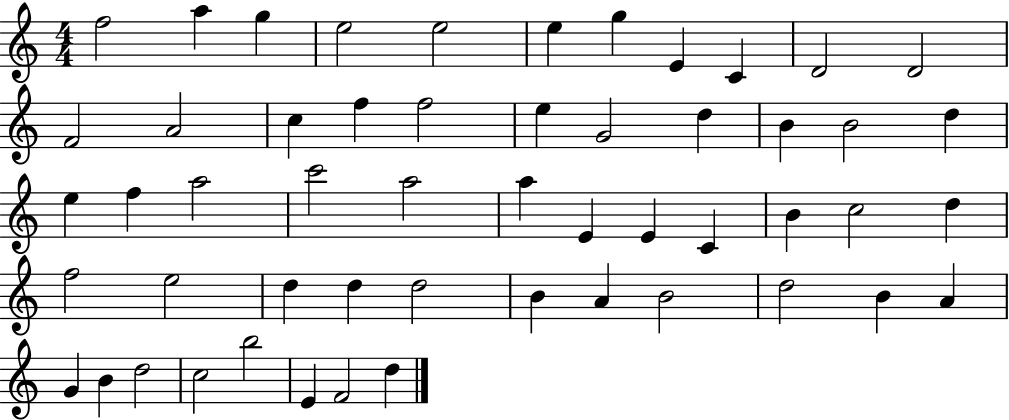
{
  \clef treble
  \numericTimeSignature
  \time 4/4
  \key c \major
  f''2 a''4 g''4 | e''2 e''2 | e''4 g''4 e'4 c'4 | d'2 d'2 | \break f'2 a'2 | c''4 f''4 f''2 | e''4 g'2 d''4 | b'4 b'2 d''4 | \break e''4 f''4 a''2 | c'''2 a''2 | a''4 e'4 e'4 c'4 | b'4 c''2 d''4 | \break f''2 e''2 | d''4 d''4 d''2 | b'4 a'4 b'2 | d''2 b'4 a'4 | \break g'4 b'4 d''2 | c''2 b''2 | e'4 f'2 d''4 | \bar "|."
}